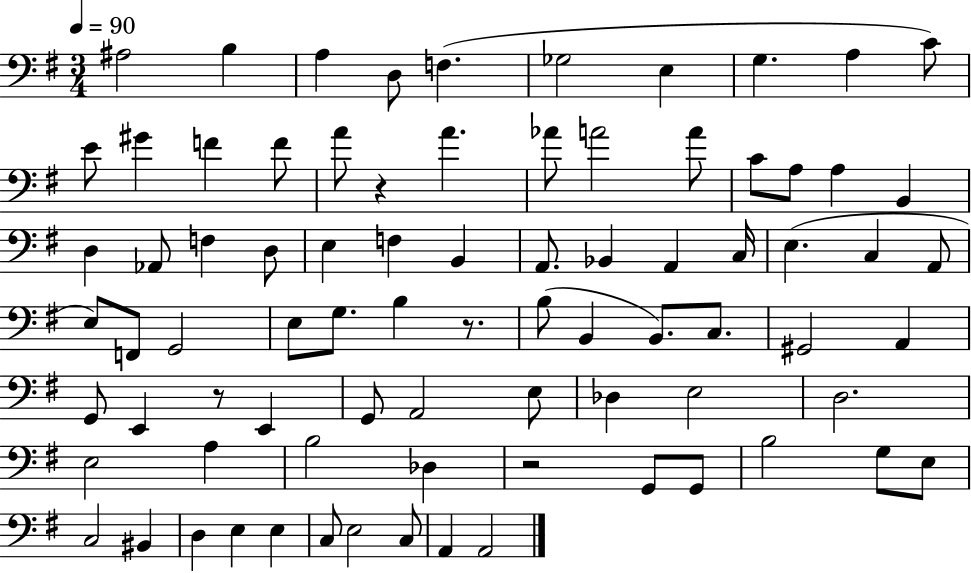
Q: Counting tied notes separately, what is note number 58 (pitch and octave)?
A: D3